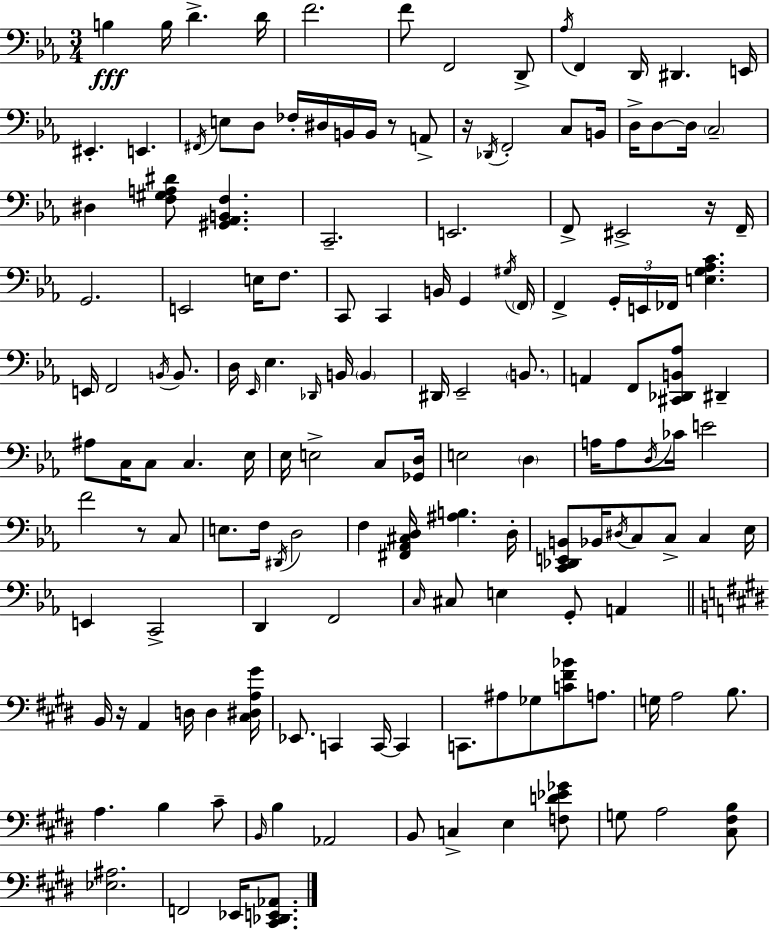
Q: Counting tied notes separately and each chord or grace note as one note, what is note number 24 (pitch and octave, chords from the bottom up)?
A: Db2